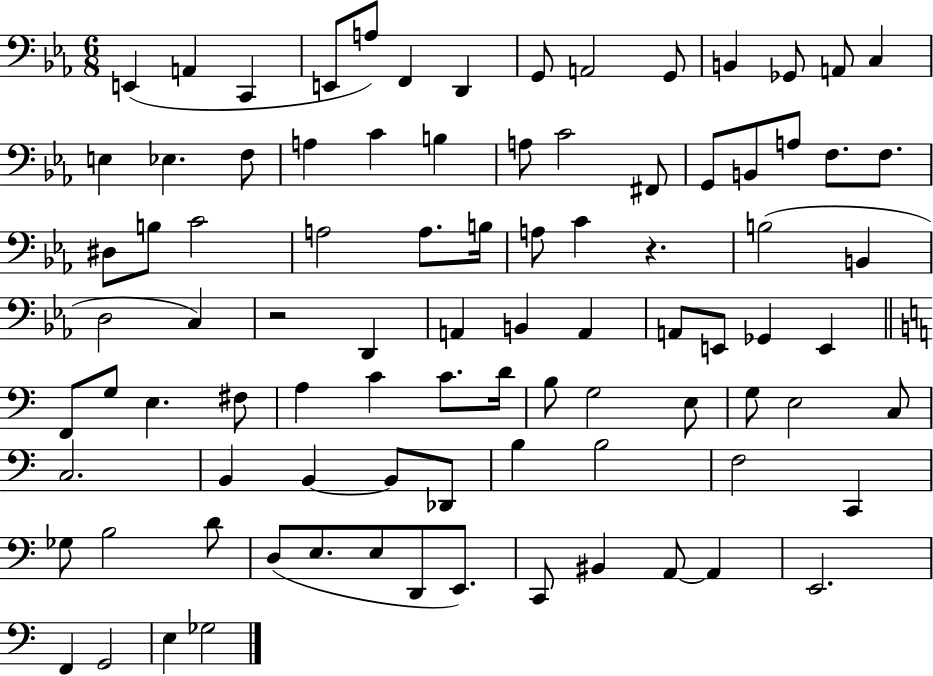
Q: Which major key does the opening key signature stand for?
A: Eb major